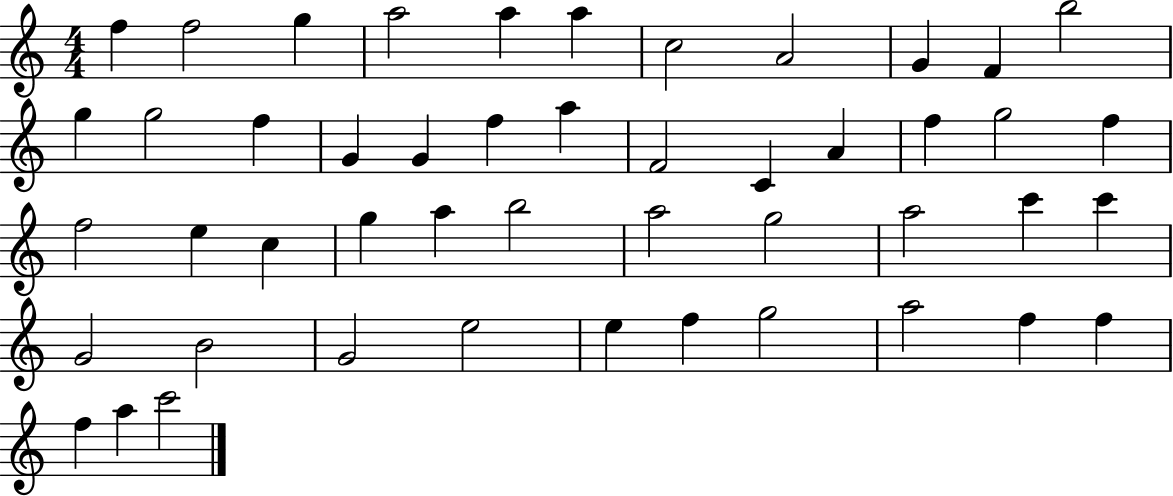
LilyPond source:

{
  \clef treble
  \numericTimeSignature
  \time 4/4
  \key c \major
  f''4 f''2 g''4 | a''2 a''4 a''4 | c''2 a'2 | g'4 f'4 b''2 | \break g''4 g''2 f''4 | g'4 g'4 f''4 a''4 | f'2 c'4 a'4 | f''4 g''2 f''4 | \break f''2 e''4 c''4 | g''4 a''4 b''2 | a''2 g''2 | a''2 c'''4 c'''4 | \break g'2 b'2 | g'2 e''2 | e''4 f''4 g''2 | a''2 f''4 f''4 | \break f''4 a''4 c'''2 | \bar "|."
}